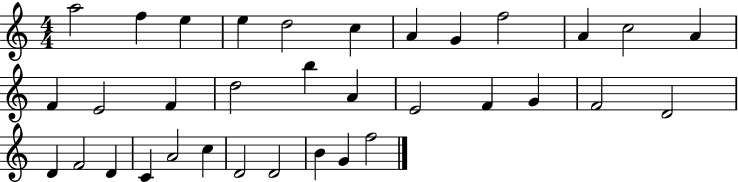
X:1
T:
M:4/4
L:1/8
K:C
a4 f2 e2 | e2 d4 c2 | A2 G2 f4 | A2 c4 A2 |
F2 E4 F2 | d4 b2 A2 | E4 F2 G2 | F4 D4 |
D2 F4 D2 | C2 A4 c2 | D4 D4 | B2 G2 f4 |]